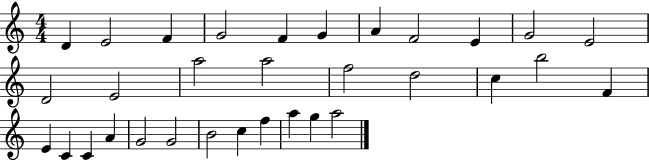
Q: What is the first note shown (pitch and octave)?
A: D4